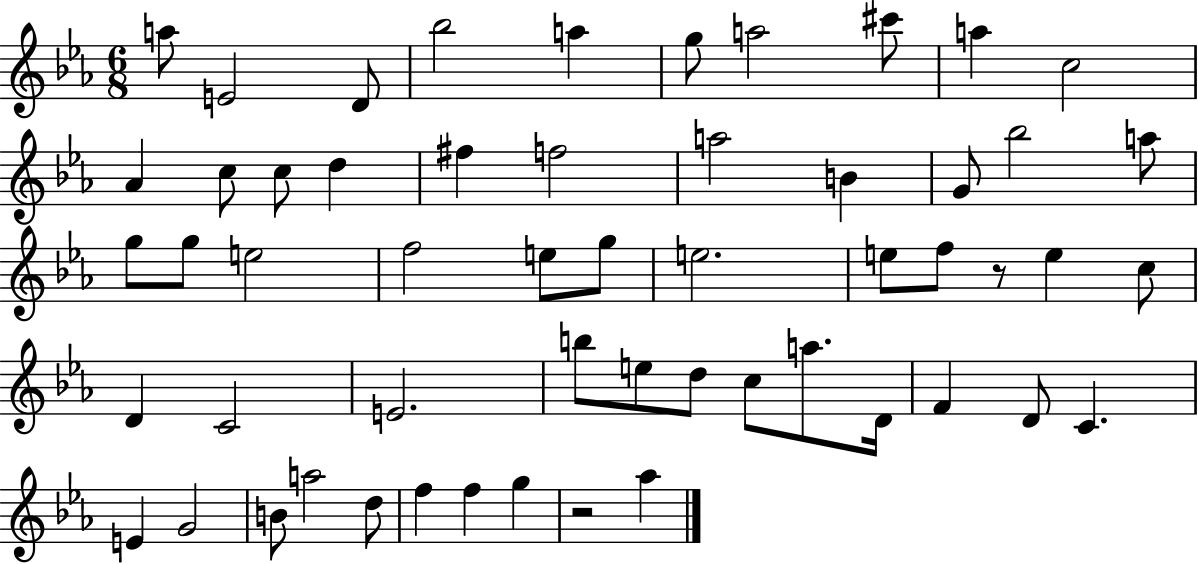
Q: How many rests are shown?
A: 2